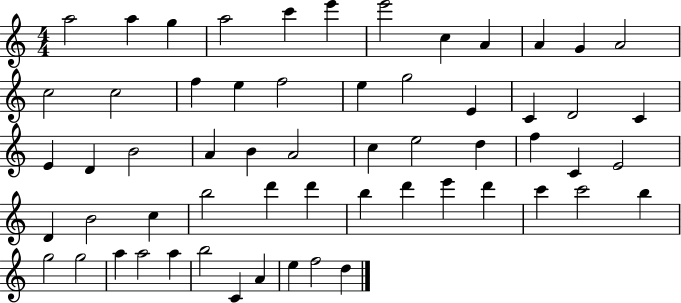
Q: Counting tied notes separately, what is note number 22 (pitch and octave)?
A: D4